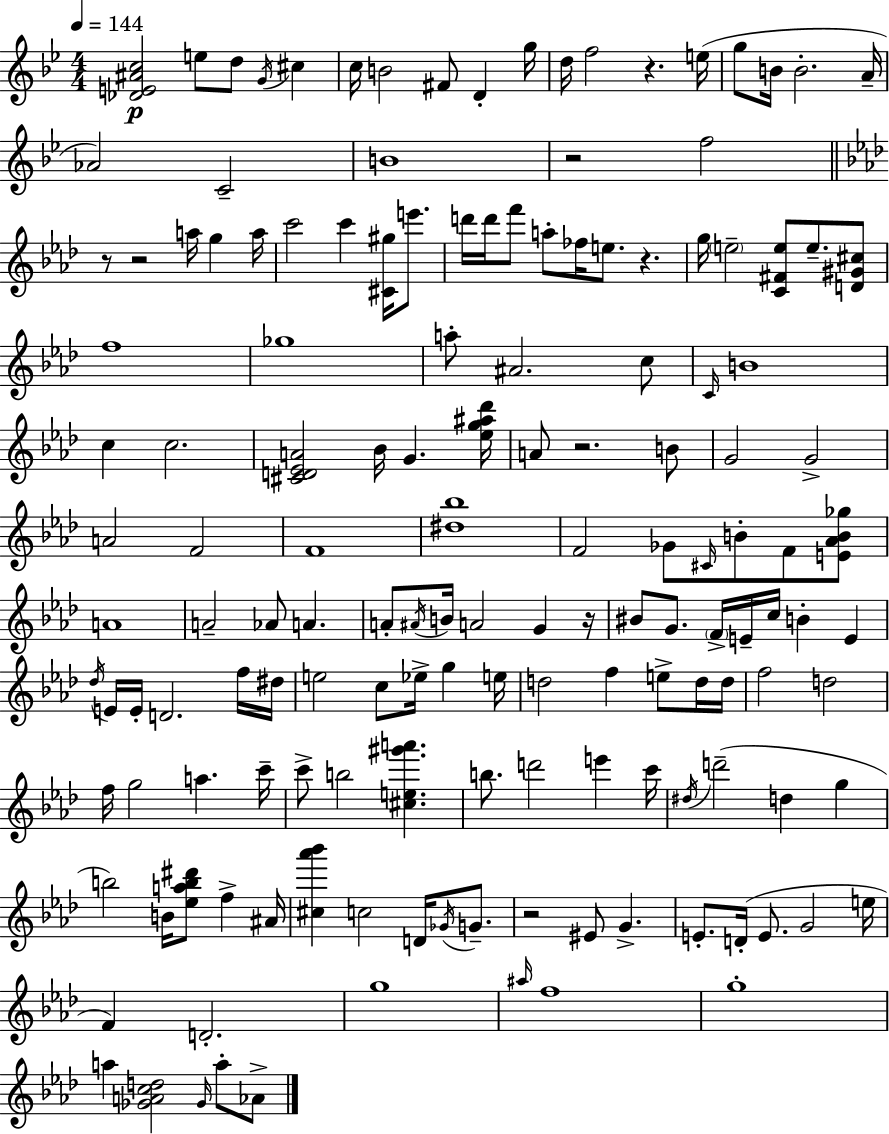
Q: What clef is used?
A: treble